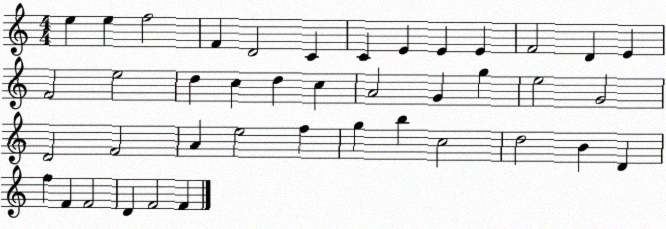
X:1
T:
M:4/4
L:1/8
K:C
e2 e2 f4 | F2 D4 C2 | C2 E2 E2 E2 | F4 D2 E2 |
F4 e4 | d2 c2 d2 c2 | A4 G2 g2 | e4 G4 |
D4 F4 | A2 e4 f2 | g2 b2 c4 | d4 B2 D2 |
f2 F2 F4 | D2 F4 F2 |]